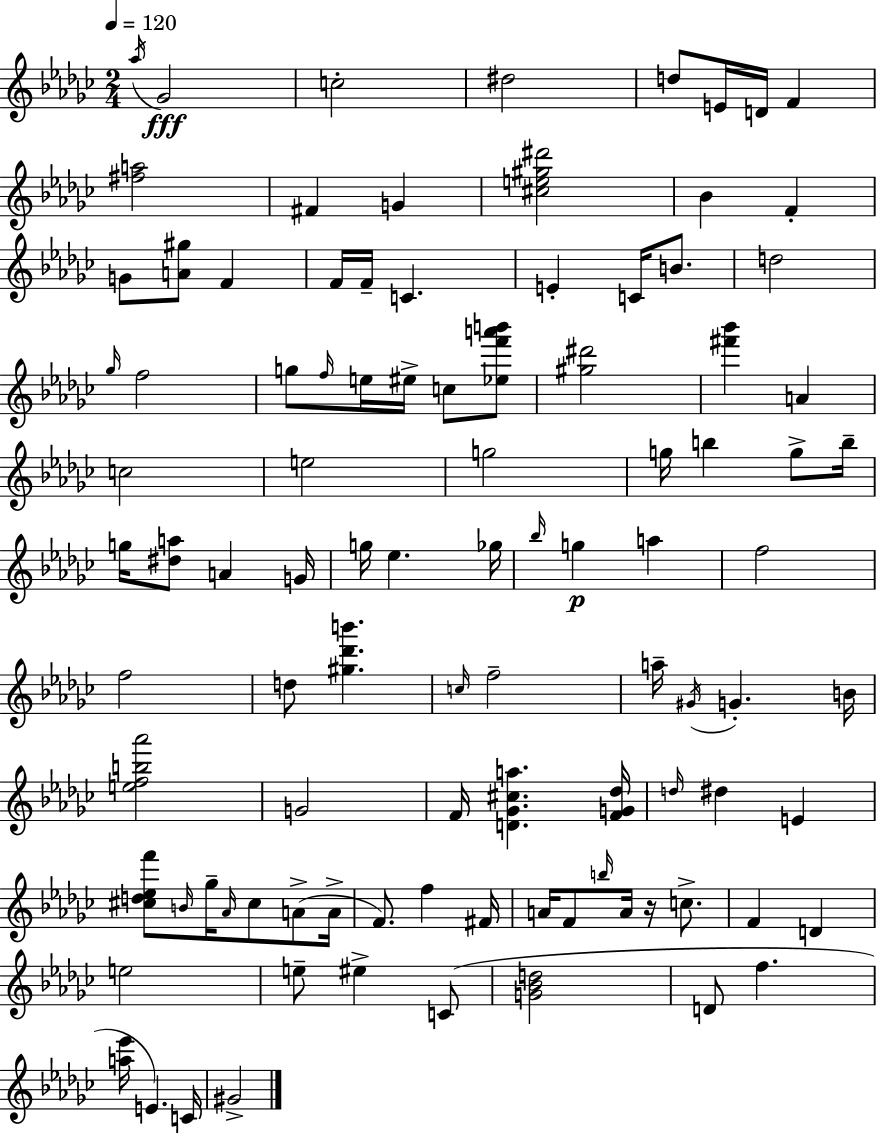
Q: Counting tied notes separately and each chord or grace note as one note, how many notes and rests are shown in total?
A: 99